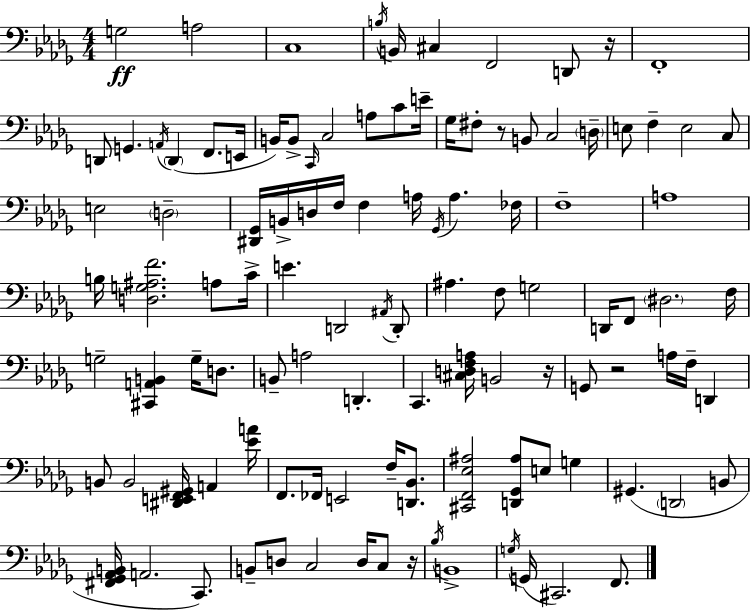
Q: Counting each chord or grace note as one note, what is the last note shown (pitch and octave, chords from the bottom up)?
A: F2